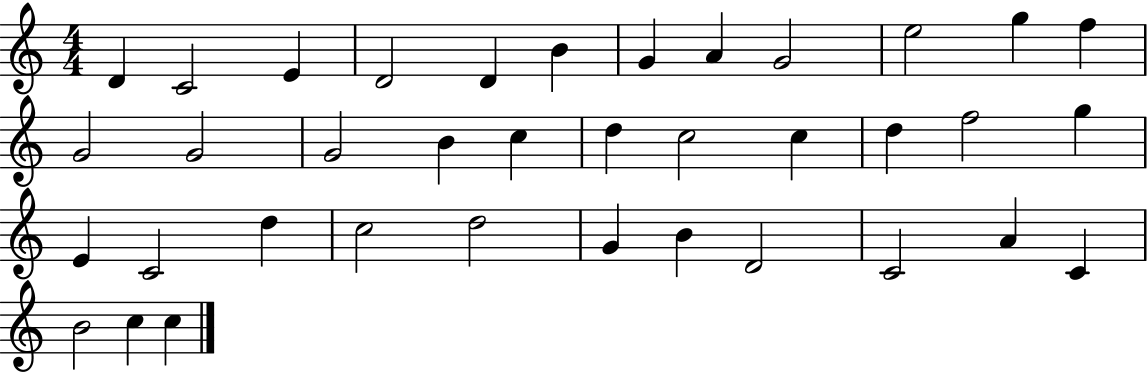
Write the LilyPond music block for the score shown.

{
  \clef treble
  \numericTimeSignature
  \time 4/4
  \key c \major
  d'4 c'2 e'4 | d'2 d'4 b'4 | g'4 a'4 g'2 | e''2 g''4 f''4 | \break g'2 g'2 | g'2 b'4 c''4 | d''4 c''2 c''4 | d''4 f''2 g''4 | \break e'4 c'2 d''4 | c''2 d''2 | g'4 b'4 d'2 | c'2 a'4 c'4 | \break b'2 c''4 c''4 | \bar "|."
}